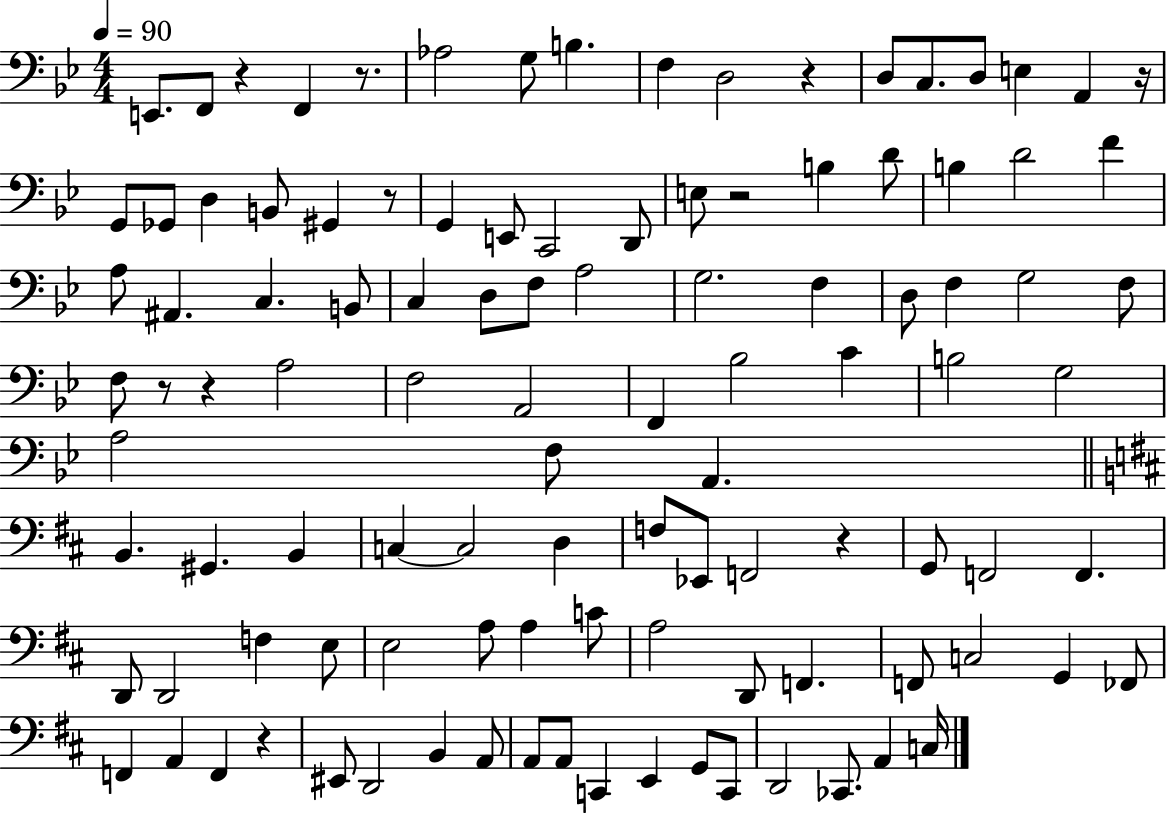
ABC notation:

X:1
T:
M:4/4
L:1/8
Q:1/4=90
K:Bb clef=bass
=E,,3/2 F,, z2 F,,2 z3/2 | _A,4 G, =B,3 | F,2 D,4 z2 | D, C,3/2 D, =E,2 A,,2 z/2 |
G,, _G,, D,2 =B,, ^G,,2 z | G,,2 =E,, C,,4 D,, | =E, z4 =B,2 D | =B,2 D4 F2 |
A, ^A,,3 C,3 =B,, | C,2 D, F, A,4 | G,6 F,2 | D, F,2 G,4 F, |
F, z z2 A,4 | F,4 A,,4 | F,,2 B,4 C2 | =B,4 G,4 |
A,4 F, A,,3 ||
K:D clef=bass
B,,3 ^G,,3 B,,2 | =C,2- =C,4 D,2 | =F, _E,, =F,,4 z2 | G,, =F,,4 =F,,3 |
D,, D,,4 =F,2 E, | E,4 A, A,2 =C | A,4 D,, =F,,3 | =F,, =C,4 G,,2 _F,, |
=F,,2 A,,2 =F,,2 z2 | ^E,, D,,4 B,,2 A,, | A,, A,, =C,,2 E,,2 G,, =C,, | D,,4 _C,,3/2 A,,2 =C,/2 |]